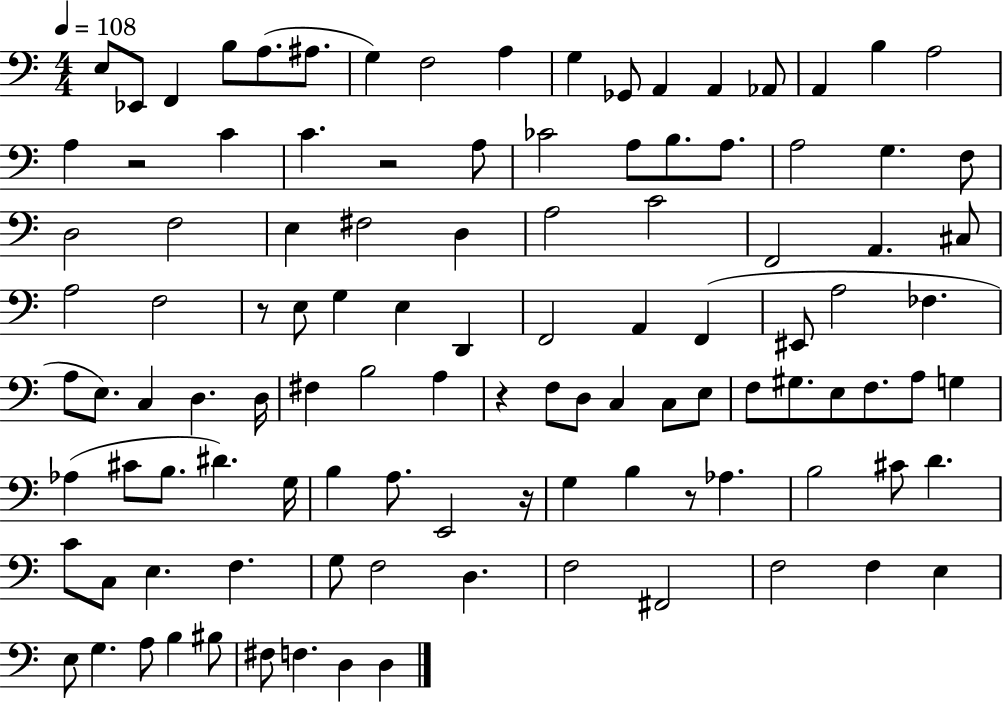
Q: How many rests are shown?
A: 6